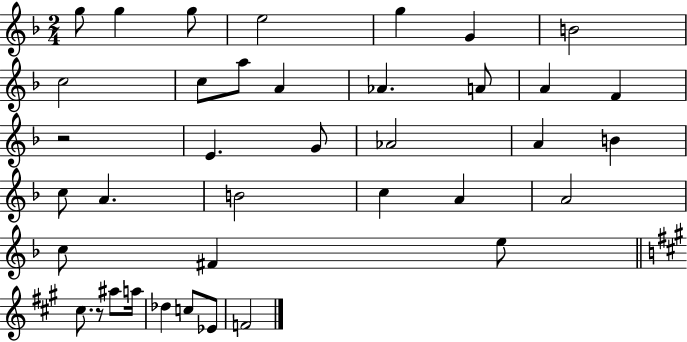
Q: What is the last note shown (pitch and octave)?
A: F4